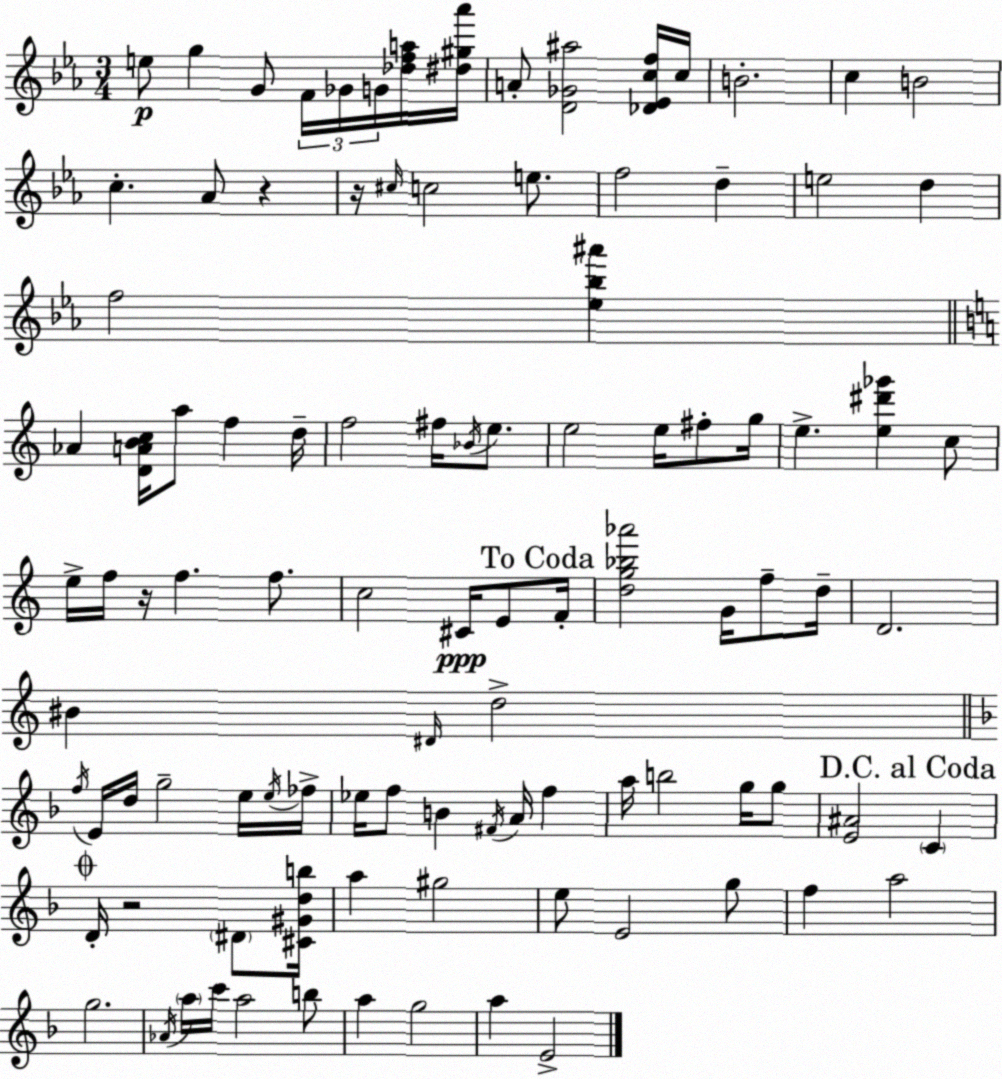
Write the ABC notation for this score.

X:1
T:
M:3/4
L:1/8
K:Cm
!p!=e g2 G (3F/2 _G/2 =G/2 [_df=a]/2 [^d^g_a']/2 | .=A [D_G^a]4 [_DEcf]/2 c/2 | .=B6 | c2 =B4 |
.c3 A z2 | z/2 {^c/2} =c4 =e3/2 | f4 !tenuto!d2 | =e4 d2 |
f4 [eb^a']2 ||
K:Am
_A2 [D=ABc]/2 =a f2 !tenuto!d/2 | f4 ^f/2 {/_B/2} e3/2 | e4 e/2 .^f g/2 | !accent!e3 [e^d'_g']2 c |
!accent!e/2 f/2 z/2 f3 f3/2 | c4 !ppp!^C/2 E .F/2 "^To Coda"| [dg_b_a']4 G/2 !tenuto!f !tenuto!d/2 | D6 |
^B2 {^D/2} !accent!=d4 ||
K:F
{/f/2} E/2 d/2 !tenuto!g4 e/2 {/e/2} !accent!_f/2 | _e/2 f =B2 {/^F/2} A/2 =f2 | a/2 =b4 g/2 g | [E^A]4 C2 "^D.C. al Coda"|
!coda!.D/2 z4 ^D [^C^G=d=b]/2 | a2 ^g4 | e E4 g | f2 a4 |
g6 | {/_A/2} =a/2 c'/2 =a4 =b | a2 g4 | a2 !accent!E4 |]